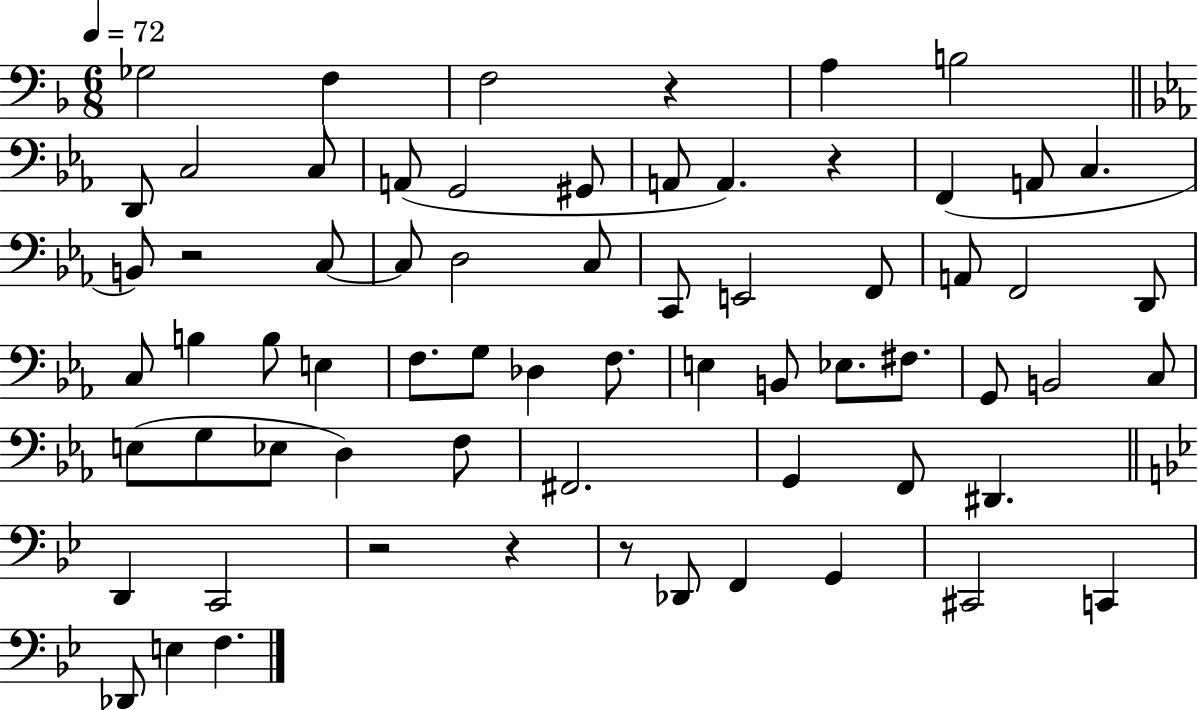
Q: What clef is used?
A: bass